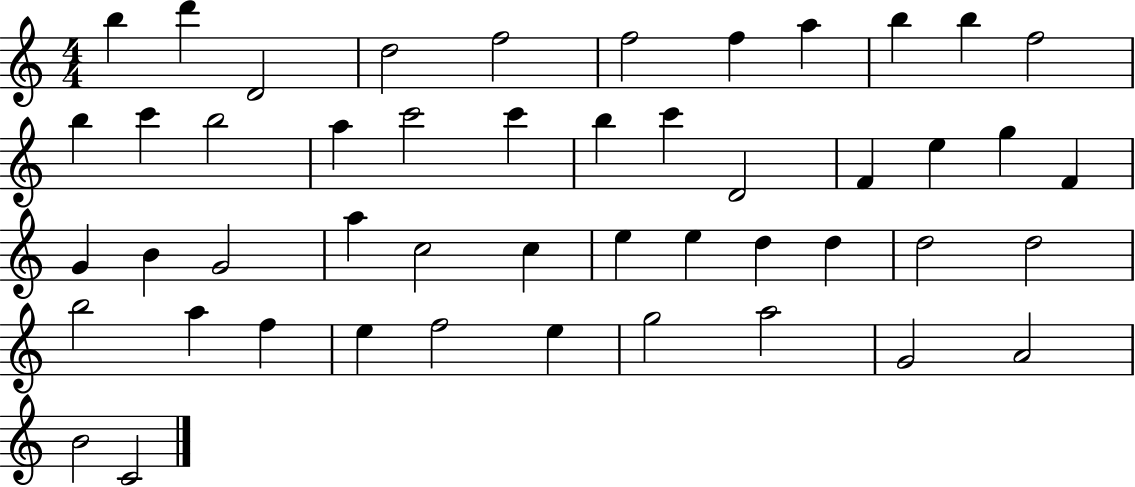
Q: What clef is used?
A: treble